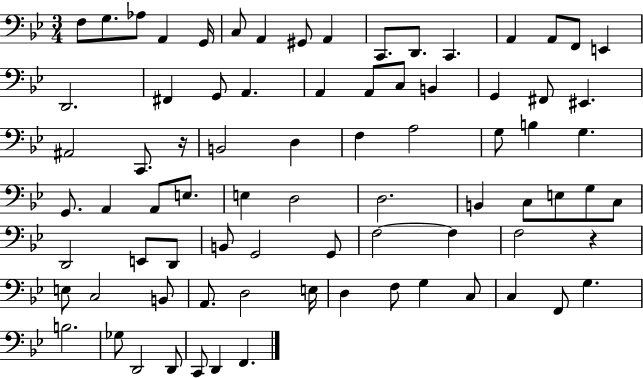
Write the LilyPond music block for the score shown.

{
  \clef bass
  \numericTimeSignature
  \time 3/4
  \key bes \major
  f8 g8. aes8 a,4 g,16 | c8 a,4 gis,8 a,4 | c,8. d,8. c,4. | a,4 a,8 f,8 e,4 | \break d,2. | fis,4 g,8 a,4. | a,4 a,8 c8 b,4 | g,4 fis,8 eis,4. | \break ais,2 c,8. r16 | b,2 d4 | f4 a2 | g8 b4 g4. | \break g,8. a,4 a,8 e8. | e4 d2 | d2. | b,4 c8 e8 g8 c8 | \break d,2 e,8 d,8 | b,8 g,2 g,8 | f2~ f4 | f2 r4 | \break e8 c2 b,8 | a,8. d2 e16 | d4 f8 g4 c8 | c4 f,8 g4. | \break b2. | ges8 d,2 d,8 | c,8 d,4 f,4. | \bar "|."
}